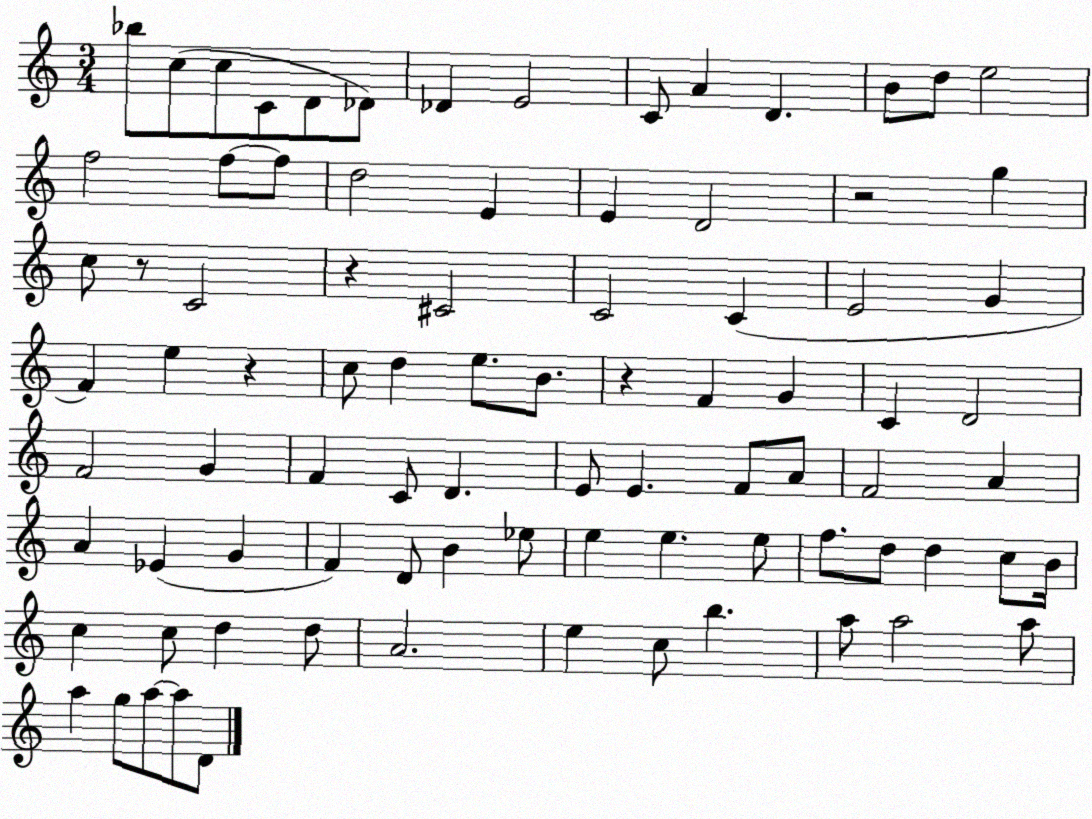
X:1
T:
M:3/4
L:1/8
K:C
_b (c c C D _D) | _D2 E4 | C A2 D3 | B d e4 |
f4 f- f | d4 E2 | E2 D4 | z4 g2 |
c z C4 | z2 ^C4 | C4 (C2 | E4 G2 |
F2) e2 z2 | c d2 e3/2 B3/2 | z2 F2 G2 | C2 D4 |
F4 G2 | F2 C D3 | E E3 F A | F4 A2 |
A2 (_E2 G2 | F2) D B2 _e | e2 e3 e | f3/2 d d2 c B/2 |
c2 c d2 d | A6 | e2 c b3 | a a4 a |
a2 g a- a D |]